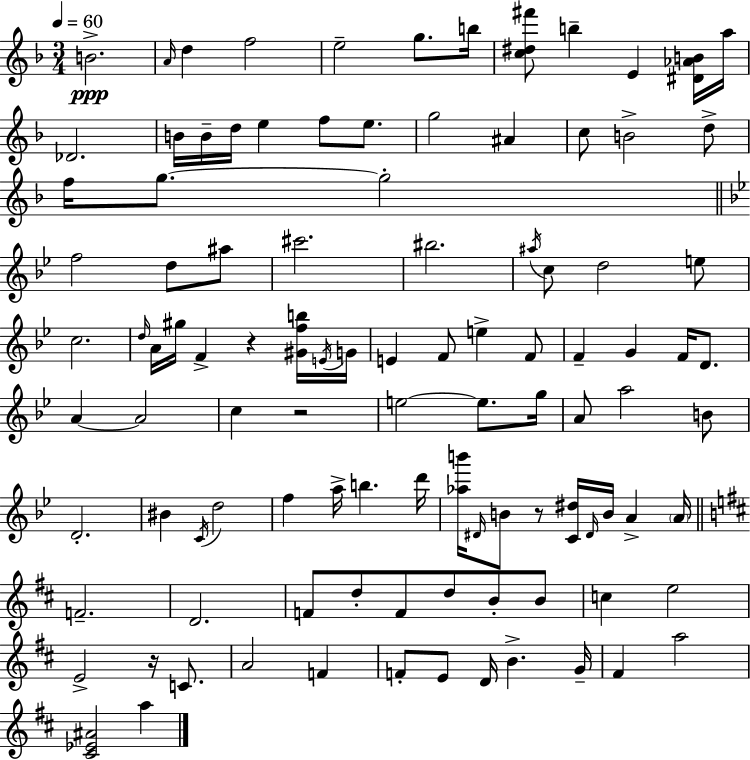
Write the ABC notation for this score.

X:1
T:
M:3/4
L:1/8
Q:1/4=60
K:F
!ppp!!accent!=B6 | {A/2} d2 f4 | !tenuto!e4 g3/2 =b/2 | [c^d^f'] !tenuto!=b2 E2 [^D_A=B]/2 =a/2 |
_D6 | =B/2 !tenuto!=B/2 d/2 e2 f e3/2 | g4 ^A2 | c !accent!=B4 !accent!d |
f/2 g3/2- .g4 ||
K:Bb
f4 d ^a | ^c'6 | ^b6 | {/^a/2} c d4 =e |
c6 | {d/2} A/2 ^g/2 !accent!F2 z2 [^Gf=b]/2 {/=E/2} =G/2 | =E2 F !accent!=e2 F | !tenuto!F2 G2 F/2 D3/2 |
A2- A4 | c2 z4 | =e4- =e3/2 g/2 | A a4 =B |
.D6 | ^B2 {/C/2} d4 | f2 !accent!a/2 =b3 d'/2 | [_a=b']/2 {^D/2} =B z [C^d]/2 {^D/2} =B/2 !accent!=A2 =A/2 ||
K:Bm
!tenuto!=F6 | D6 | =F .d =F d .B B | =c2 e4 |
!accent!E4 z/2 =C3/2 | A4 =F2 | .=F E D/2 !accent!B3 !tenuto!G/2 | F2 a4 |
[C_E^A]4 =a2 |]